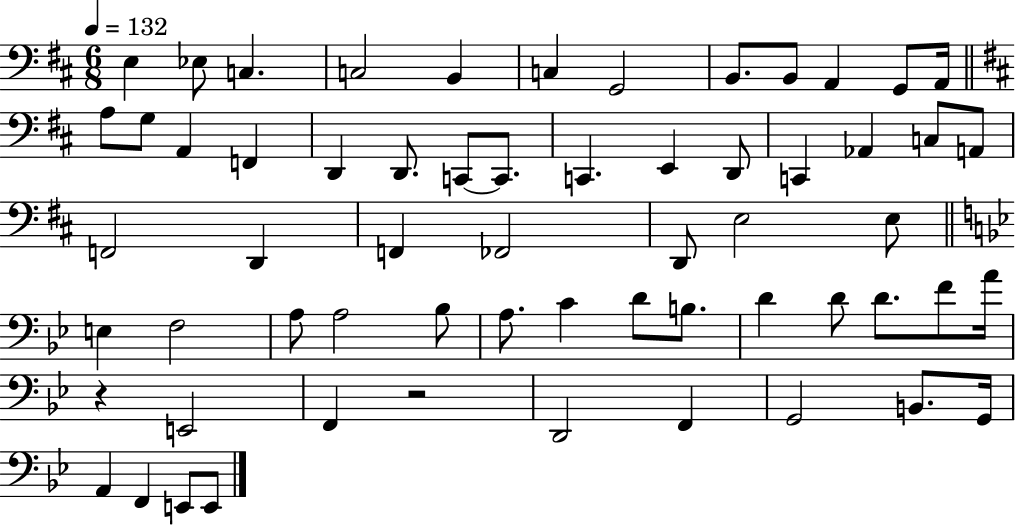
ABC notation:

X:1
T:
M:6/8
L:1/8
Q:1/4=132
K:D clef=bass
E,2 _E, =C,3 | =C,4 B,,2 | =C,2 G,,4 | B,,3/2 B,, A,,2 G,, A,,/2 ||
K:D clef=bass
A, G, A,,2 =F,,2 | D,,2 D,,3/2 =C,,- =C,,3/2 | =C,,3 E,,2 D,, | =C,,2 _A,,2 =C, =A,, |
=F,,4 D,,2 | =F,,2 _F,,4 | D,, E,4 E, ||
K:Bb clef=bass
=E,2 F,4 | A, A,4 B, | A,3/2 C2 D =B,3/2 | D2 D D3/2 F A/2 |
z2 =E,,4 | F,,2 z4 | D,,4 F,,2 | G,,4 =B,,3/2 G,,/2 |
A,,2 F,,2 =E,, =E,, |]